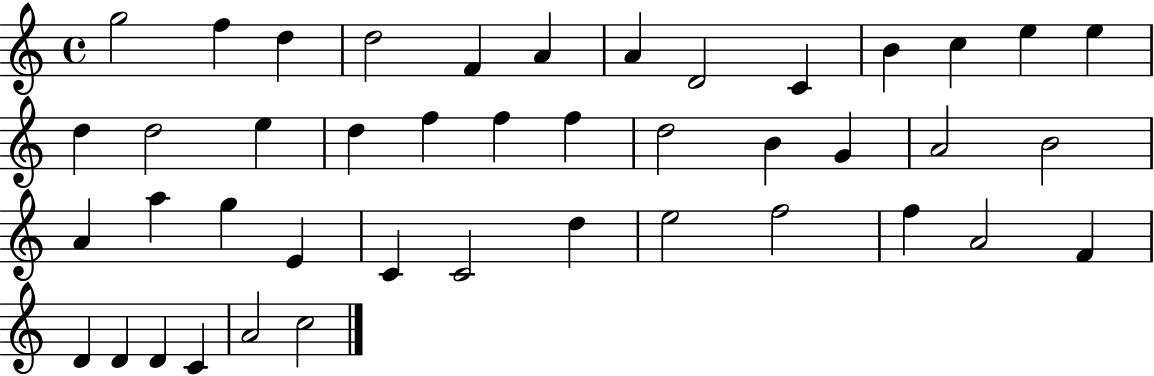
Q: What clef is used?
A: treble